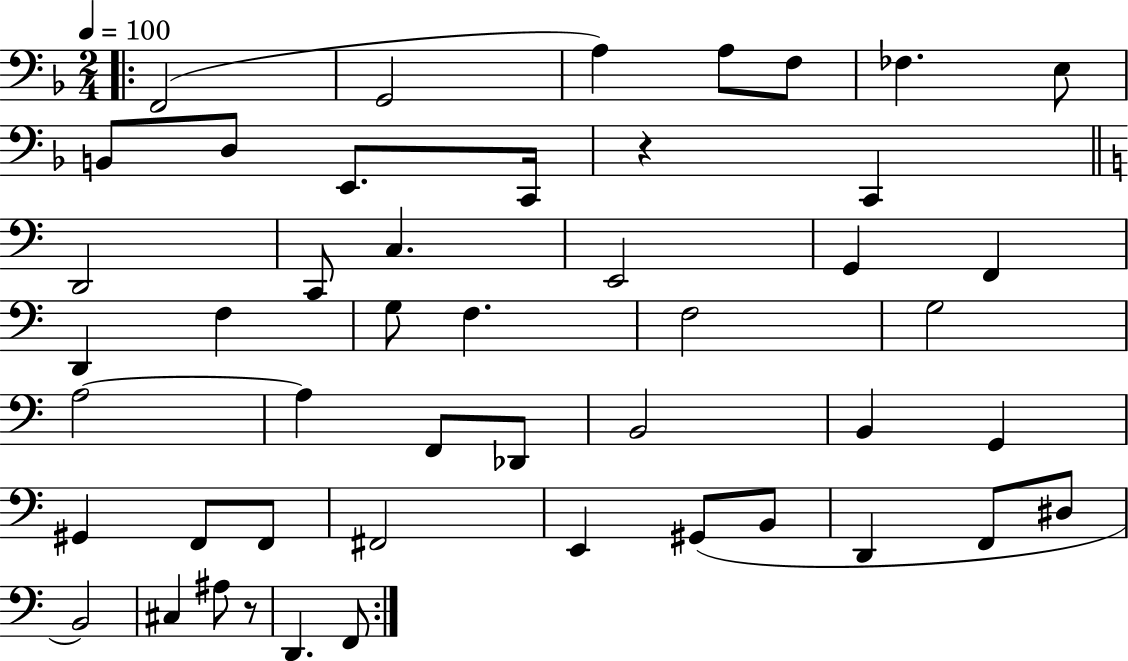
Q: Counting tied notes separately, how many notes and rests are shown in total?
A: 48